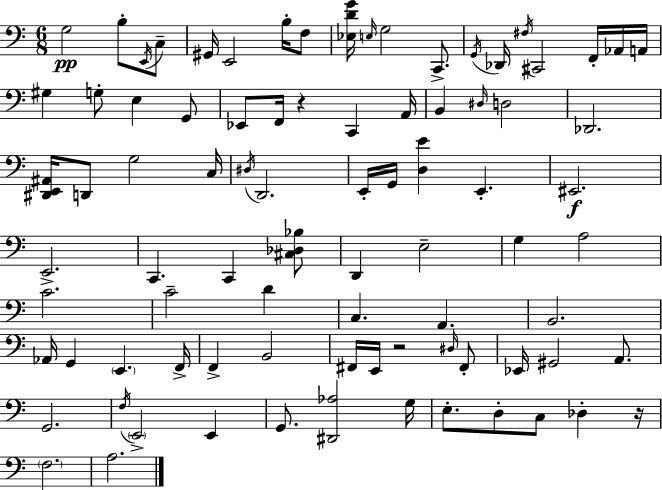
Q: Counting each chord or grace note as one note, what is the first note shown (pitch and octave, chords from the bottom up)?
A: G3